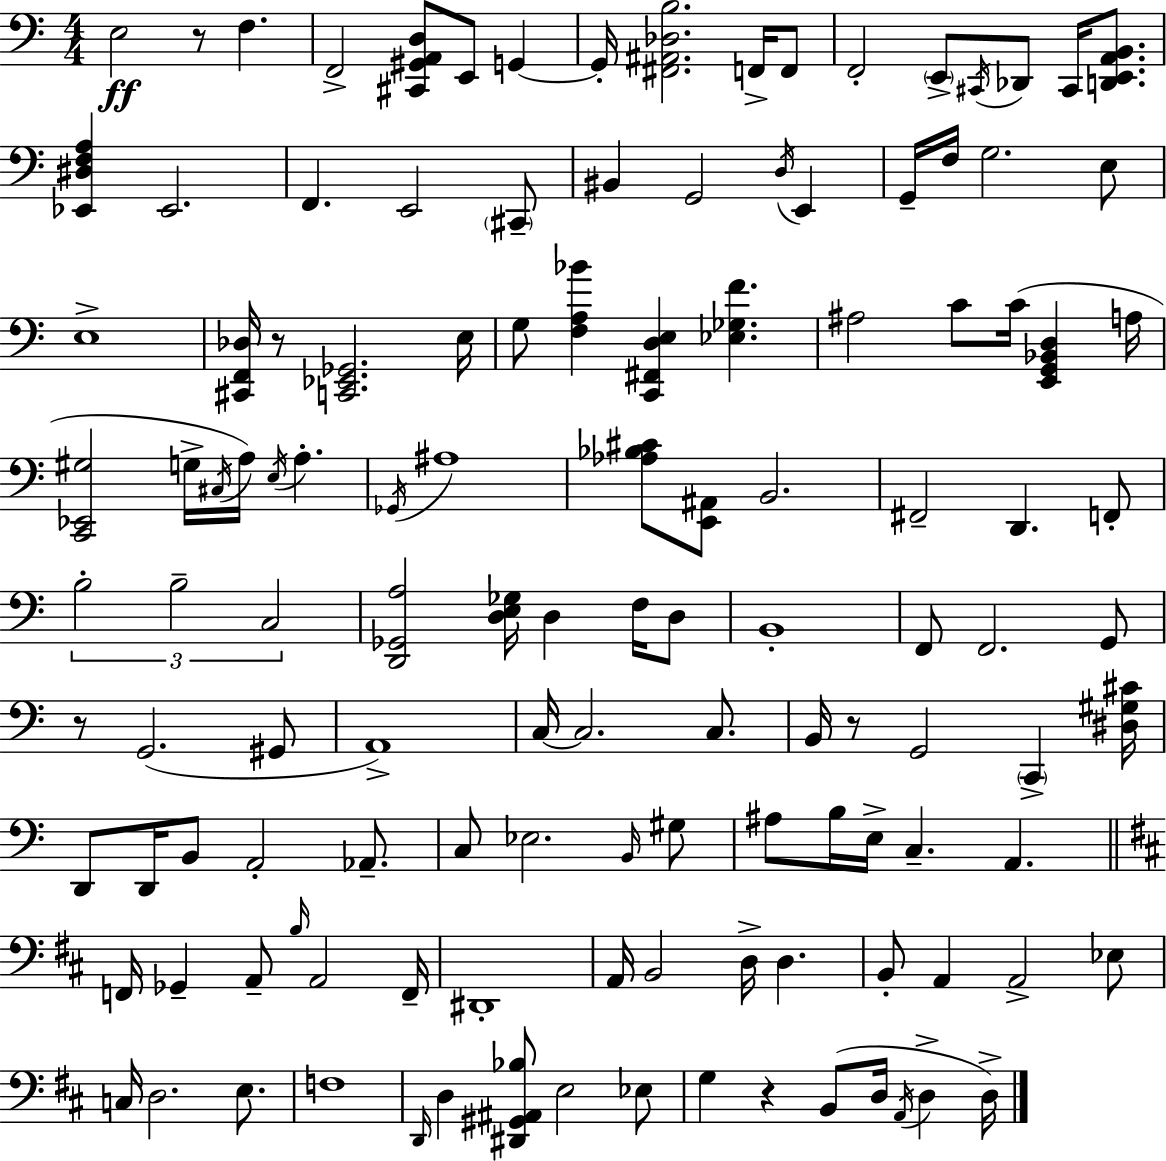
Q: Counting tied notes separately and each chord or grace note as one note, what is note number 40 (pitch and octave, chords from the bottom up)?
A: C4